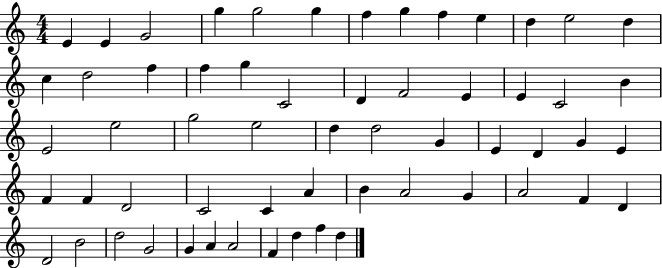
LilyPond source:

{
  \clef treble
  \numericTimeSignature
  \time 4/4
  \key c \major
  e'4 e'4 g'2 | g''4 g''2 g''4 | f''4 g''4 f''4 e''4 | d''4 e''2 d''4 | \break c''4 d''2 f''4 | f''4 g''4 c'2 | d'4 f'2 e'4 | e'4 c'2 b'4 | \break e'2 e''2 | g''2 e''2 | d''4 d''2 g'4 | e'4 d'4 g'4 e'4 | \break f'4 f'4 d'2 | c'2 c'4 a'4 | b'4 a'2 g'4 | a'2 f'4 d'4 | \break d'2 b'2 | d''2 g'2 | g'4 a'4 a'2 | f'4 d''4 f''4 d''4 | \break \bar "|."
}